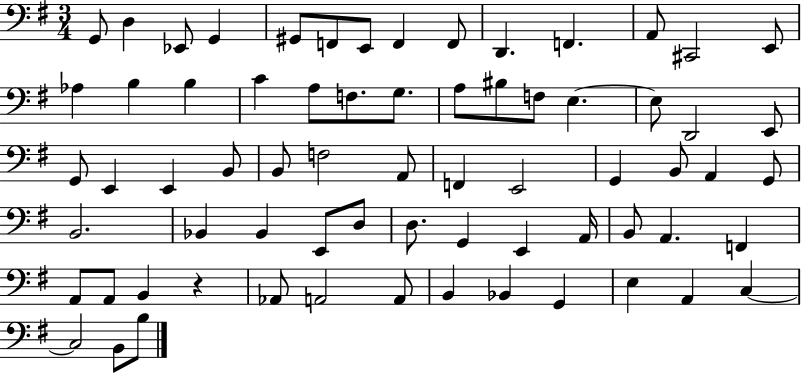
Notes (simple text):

G2/e D3/q Eb2/e G2/q G#2/e F2/e E2/e F2/q F2/e D2/q. F2/q. A2/e C#2/h E2/e Ab3/q B3/q B3/q C4/q A3/e F3/e. G3/e. A3/e B#3/e F3/e E3/q. E3/e D2/h E2/e G2/e E2/q E2/q B2/e B2/e F3/h A2/e F2/q E2/h G2/q B2/e A2/q G2/e B2/h. Bb2/q Bb2/q E2/e D3/e D3/e. G2/q E2/q A2/s B2/e A2/q. F2/q A2/e A2/e B2/q R/q Ab2/e A2/h A2/e B2/q Bb2/q G2/q E3/q A2/q C3/q C3/h B2/e B3/e